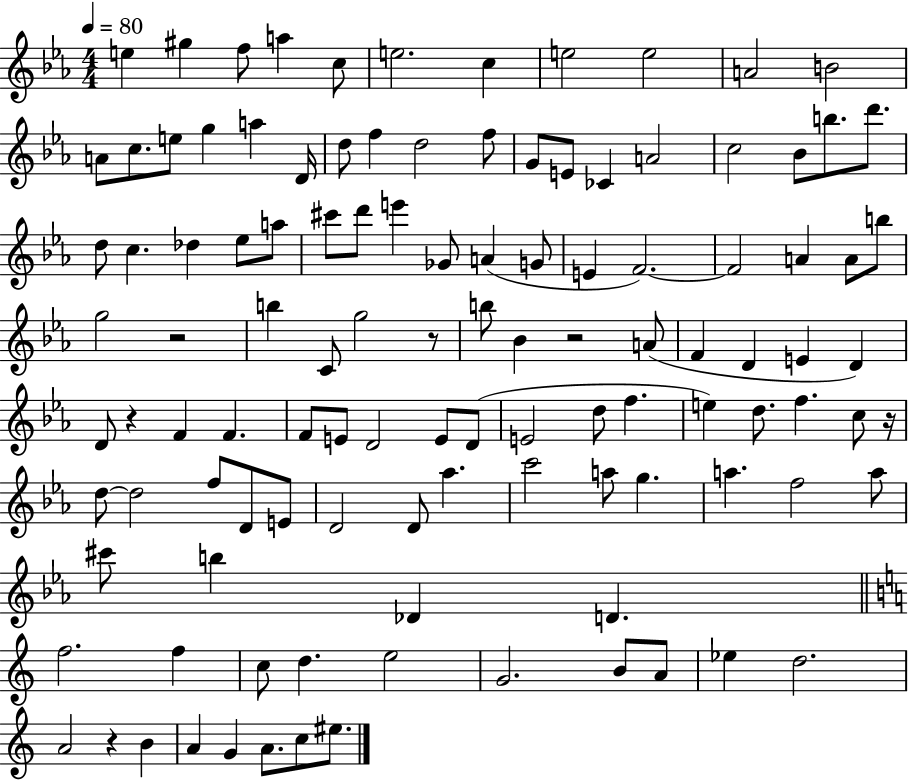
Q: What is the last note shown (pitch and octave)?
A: E#5